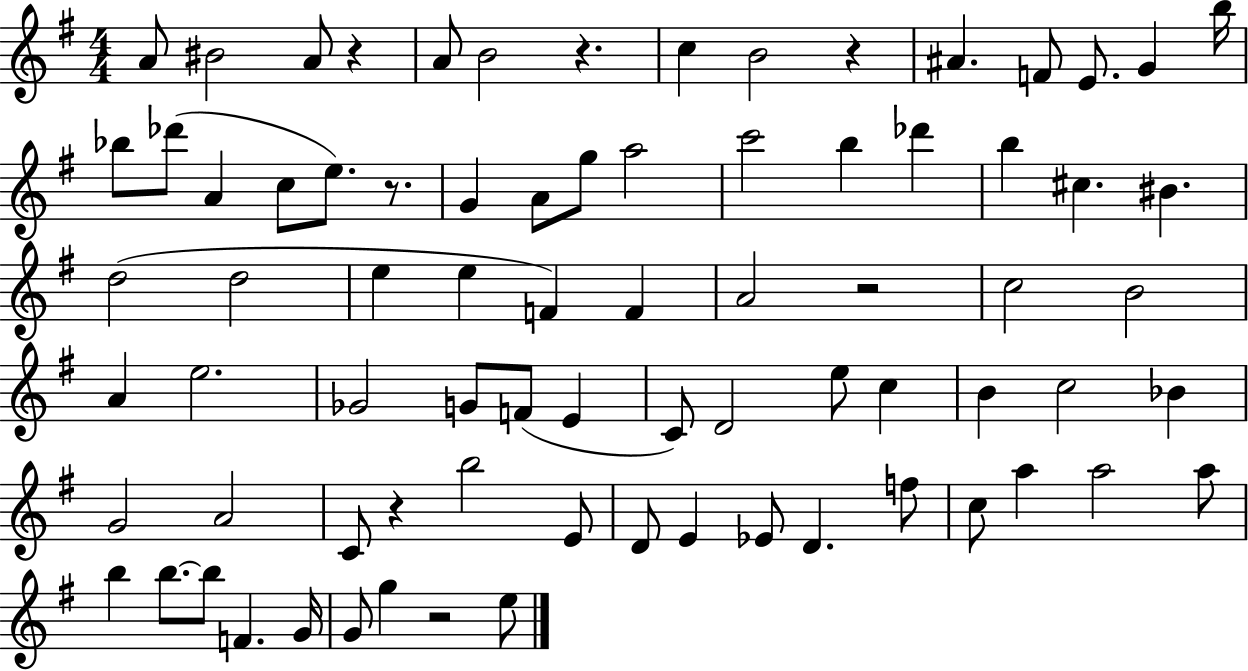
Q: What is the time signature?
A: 4/4